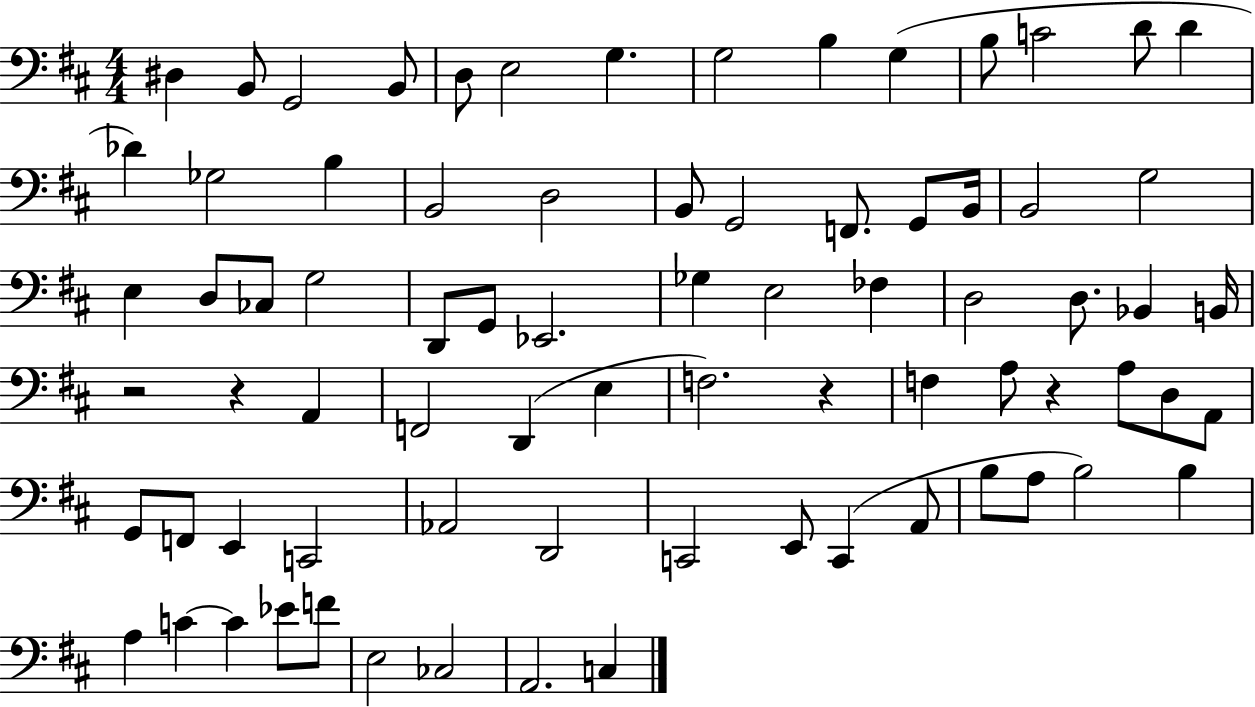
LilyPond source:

{
  \clef bass
  \numericTimeSignature
  \time 4/4
  \key d \major
  dis4 b,8 g,2 b,8 | d8 e2 g4. | g2 b4 g4( | b8 c'2 d'8 d'4 | \break des'4) ges2 b4 | b,2 d2 | b,8 g,2 f,8. g,8 b,16 | b,2 g2 | \break e4 d8 ces8 g2 | d,8 g,8 ees,2. | ges4 e2 fes4 | d2 d8. bes,4 b,16 | \break r2 r4 a,4 | f,2 d,4( e4 | f2.) r4 | f4 a8 r4 a8 d8 a,8 | \break g,8 f,8 e,4 c,2 | aes,2 d,2 | c,2 e,8 c,4( a,8 | b8 a8 b2) b4 | \break a4 c'4~ c'4 ees'8 f'8 | e2 ces2 | a,2. c4 | \bar "|."
}